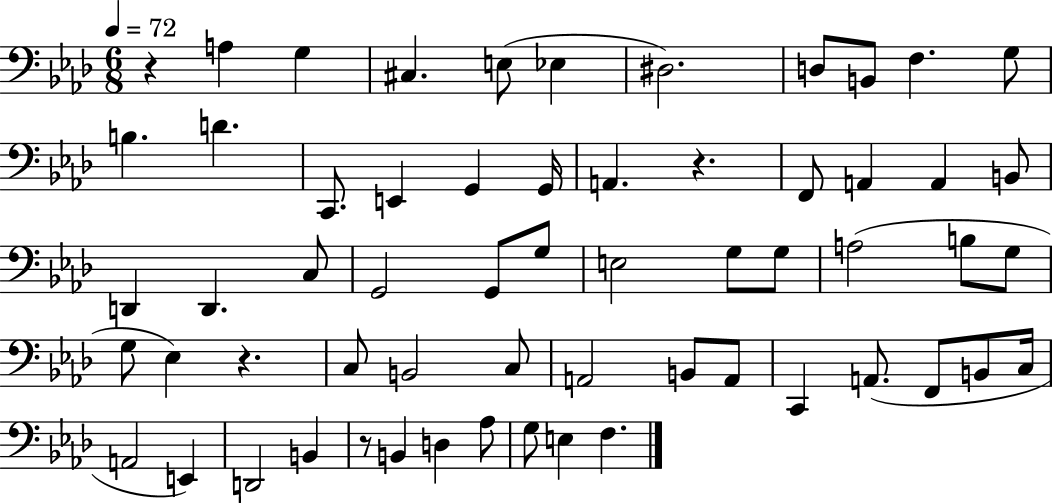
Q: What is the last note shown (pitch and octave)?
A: F3